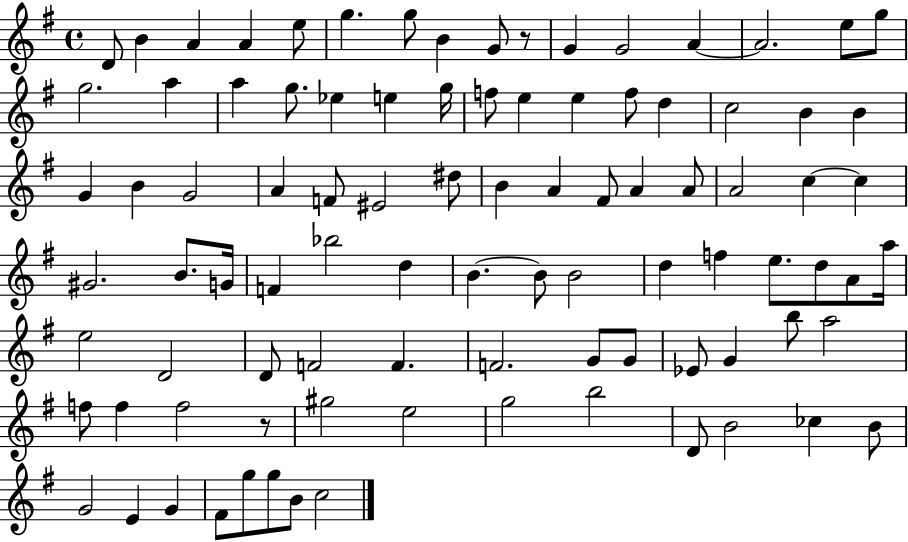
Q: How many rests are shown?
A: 2